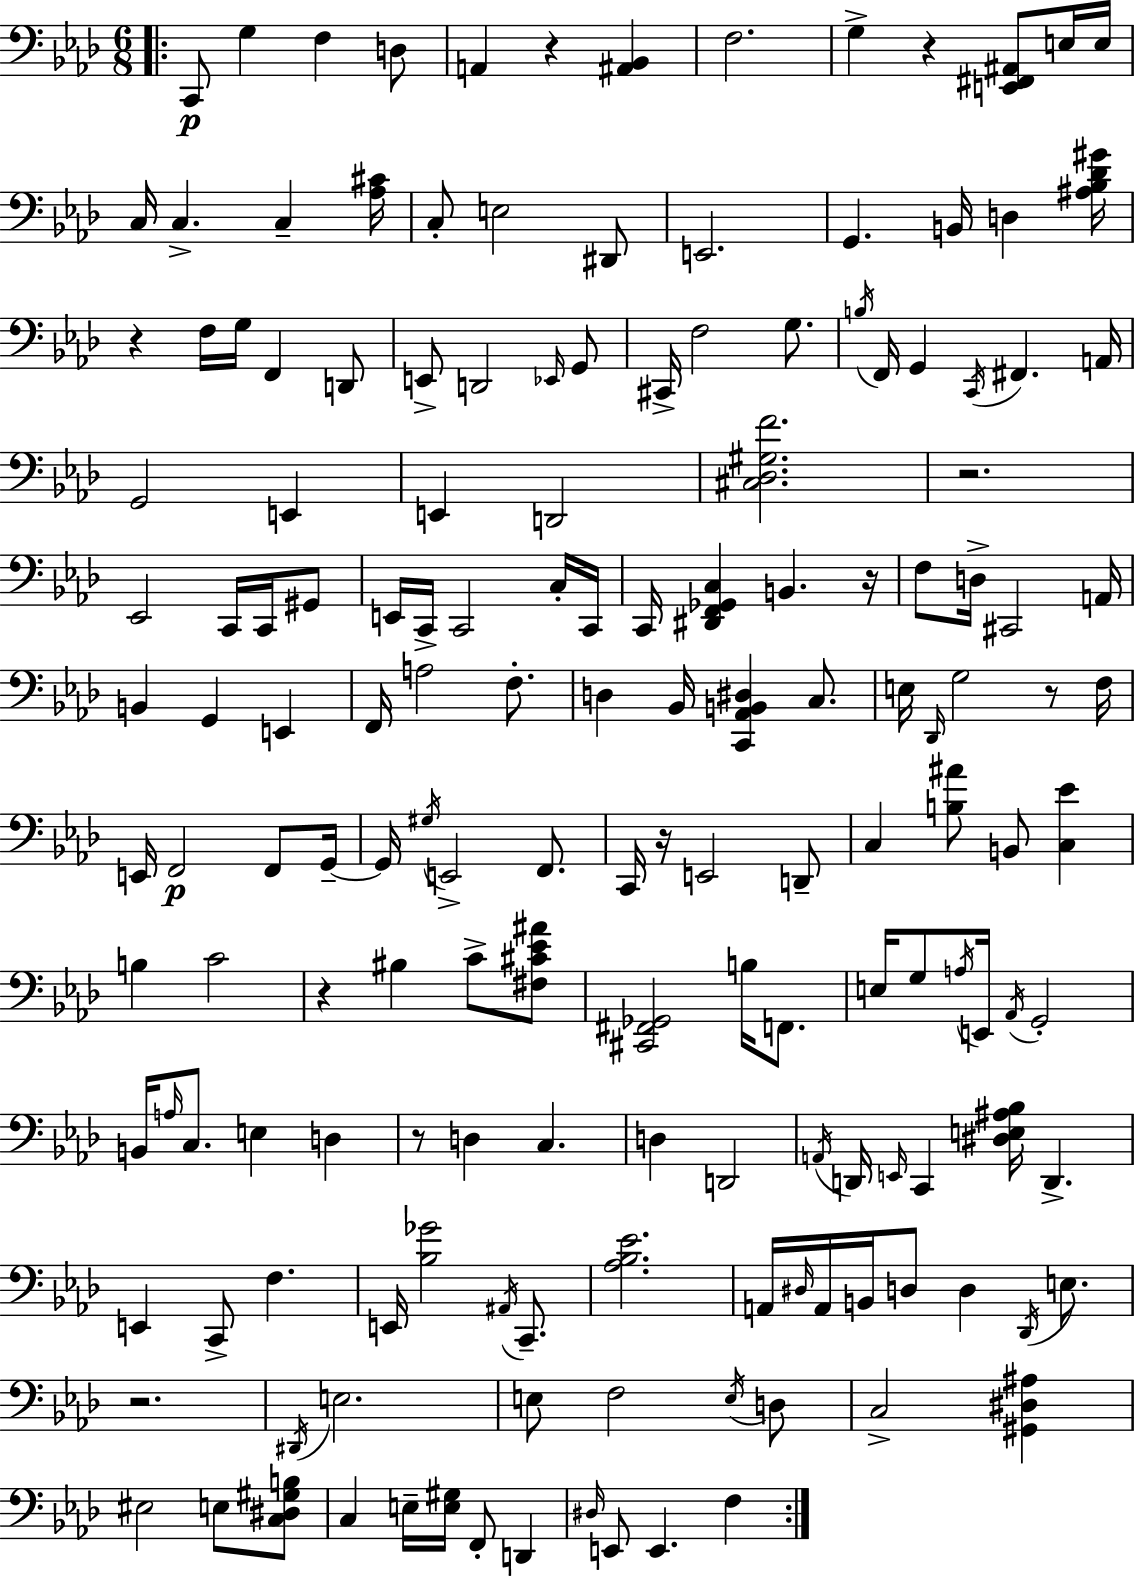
{
  \clef bass
  \numericTimeSignature
  \time 6/8
  \key f \minor
  \repeat volta 2 { \bar ".|:" c,8\p g4 f4 d8 | a,4 r4 <ais, bes,>4 | f2. | g4-> r4 <e, fis, ais,>8 e16 e16 | \break c16 c4.-> c4-- <aes cis'>16 | c8-. e2 dis,8 | e,2. | g,4. b,16 d4 <ais bes des' gis'>16 | \break r4 f16 g16 f,4 d,8 | e,8-> d,2 \grace { ees,16 } g,8 | cis,16-> f2 g8. | \acciaccatura { b16 } f,16 g,4 \acciaccatura { c,16 } fis,4. a,16 | \break g,2 e,4 | e,4 d,2 | <cis des gis f'>2. | r2. | \break ees,2 c,16 c,16 gis,8 | e,16 c,16-> c,2 c16-. c,16 | c,16 <dis, f, ges, c>4 b,4. r16 | f8 d16-> cis,2 a,16 | \break b,4 g,4 e,4 | f,16 a2 f8.-. | d4 bes,16 <c, aes, b, dis>4 c8. | e16 \grace { des,16 } g2 r8 f16 | \break e,16 f,2\p f,8 g,16--~ | g,16 \acciaccatura { gis16 } e,2-> f,8. | c,16 r16 e,2 d,8-- | c4 <b ais'>8 b,8 <c ees'>4 | \break b4 c'2 | r4 bis4 c'8-> <fis cis' ees' ais'>8 | <cis, fis, ges,>2 b16 f,8. | e16 g8 \acciaccatura { a16 } e,16 \acciaccatura { aes,16 } g,2-. | \break b,16 \grace { a16 } c8. e4 d4 | r8 d4 c4. | d4 d,2 | \acciaccatura { a,16 } d,16 \grace { e,16 } c,4 <dis e ais bes>16 d,4.-> | \break e,4 c,8-> f4. | e,16 <bes ges'>2 \acciaccatura { ais,16 } c,8.-- | <aes bes ees'>2. | a,16 \grace { dis16 } a,16 b,16 d8 d4 \acciaccatura { des,16 } e8. | \break r2. | \acciaccatura { dis,16 } e2. | e8 f2 \acciaccatura { e16 } d8 | c2-> <gis, dis ais>4 | \break eis2 e8 <c dis gis b>8 | c4 e16-- <e gis>16 f,8-. d,4 | \grace { dis16 } e,8 e,4. f4 | }
}